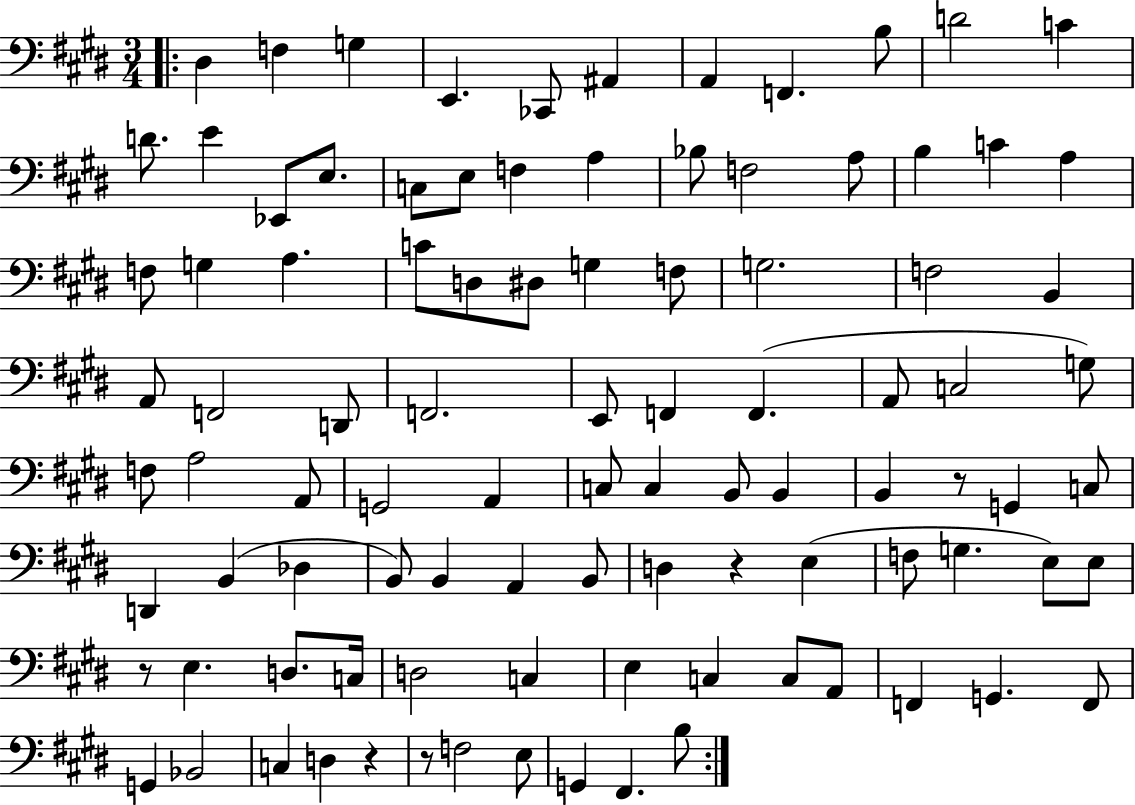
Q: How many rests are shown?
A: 5